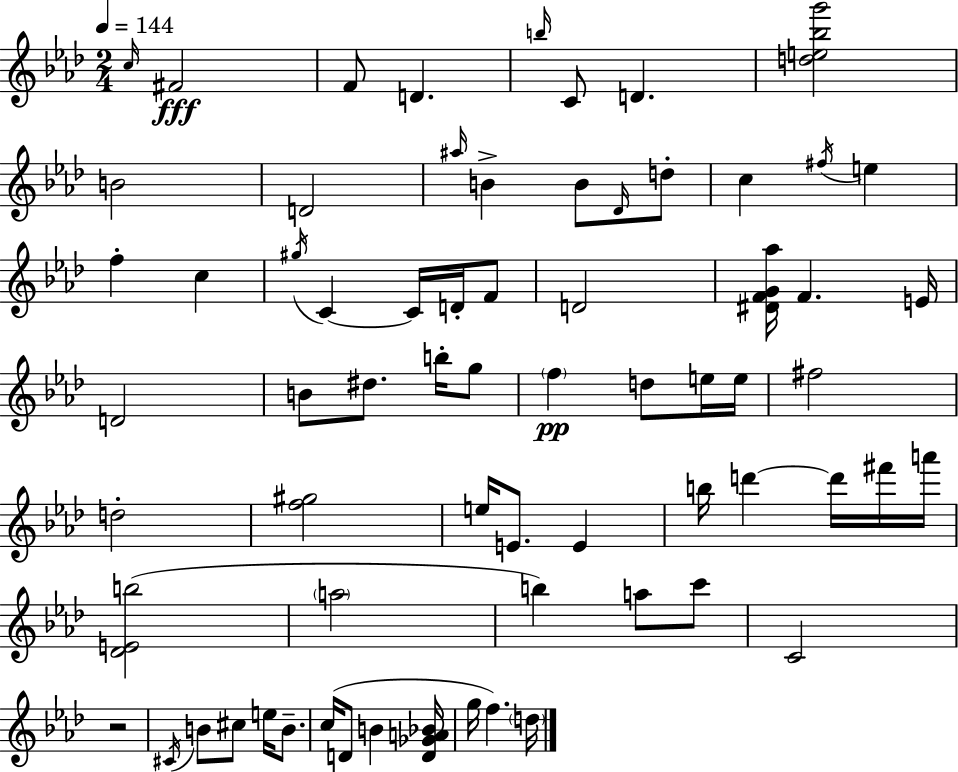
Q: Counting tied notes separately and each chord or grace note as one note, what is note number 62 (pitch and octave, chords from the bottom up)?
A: D4